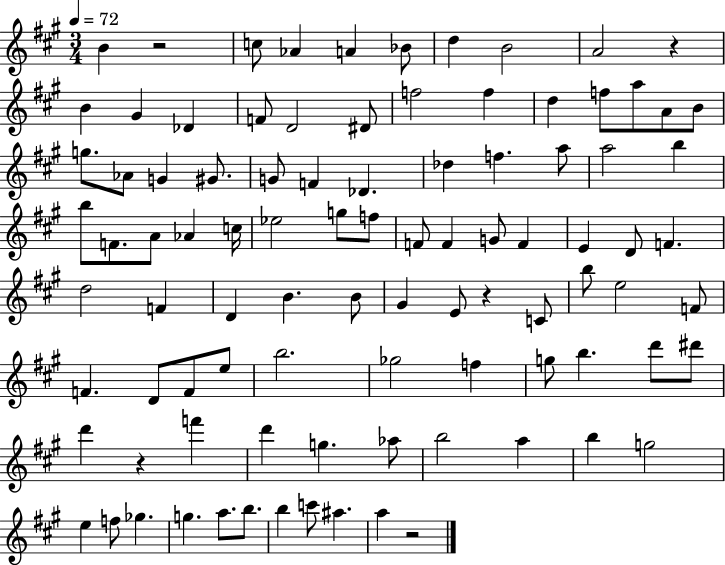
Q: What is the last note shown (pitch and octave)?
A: A5